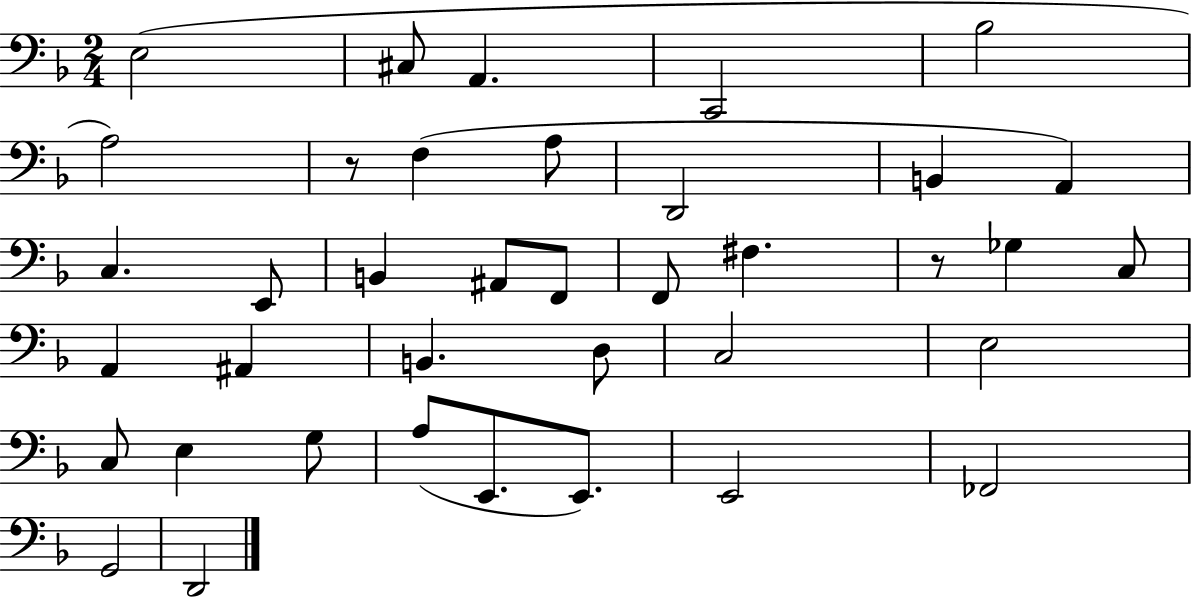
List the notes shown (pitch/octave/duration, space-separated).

E3/h C#3/e A2/q. C2/h Bb3/h A3/h R/e F3/q A3/e D2/h B2/q A2/q C3/q. E2/e B2/q A#2/e F2/e F2/e F#3/q. R/e Gb3/q C3/e A2/q A#2/q B2/q. D3/e C3/h E3/h C3/e E3/q G3/e A3/e E2/e. E2/e. E2/h Fb2/h G2/h D2/h